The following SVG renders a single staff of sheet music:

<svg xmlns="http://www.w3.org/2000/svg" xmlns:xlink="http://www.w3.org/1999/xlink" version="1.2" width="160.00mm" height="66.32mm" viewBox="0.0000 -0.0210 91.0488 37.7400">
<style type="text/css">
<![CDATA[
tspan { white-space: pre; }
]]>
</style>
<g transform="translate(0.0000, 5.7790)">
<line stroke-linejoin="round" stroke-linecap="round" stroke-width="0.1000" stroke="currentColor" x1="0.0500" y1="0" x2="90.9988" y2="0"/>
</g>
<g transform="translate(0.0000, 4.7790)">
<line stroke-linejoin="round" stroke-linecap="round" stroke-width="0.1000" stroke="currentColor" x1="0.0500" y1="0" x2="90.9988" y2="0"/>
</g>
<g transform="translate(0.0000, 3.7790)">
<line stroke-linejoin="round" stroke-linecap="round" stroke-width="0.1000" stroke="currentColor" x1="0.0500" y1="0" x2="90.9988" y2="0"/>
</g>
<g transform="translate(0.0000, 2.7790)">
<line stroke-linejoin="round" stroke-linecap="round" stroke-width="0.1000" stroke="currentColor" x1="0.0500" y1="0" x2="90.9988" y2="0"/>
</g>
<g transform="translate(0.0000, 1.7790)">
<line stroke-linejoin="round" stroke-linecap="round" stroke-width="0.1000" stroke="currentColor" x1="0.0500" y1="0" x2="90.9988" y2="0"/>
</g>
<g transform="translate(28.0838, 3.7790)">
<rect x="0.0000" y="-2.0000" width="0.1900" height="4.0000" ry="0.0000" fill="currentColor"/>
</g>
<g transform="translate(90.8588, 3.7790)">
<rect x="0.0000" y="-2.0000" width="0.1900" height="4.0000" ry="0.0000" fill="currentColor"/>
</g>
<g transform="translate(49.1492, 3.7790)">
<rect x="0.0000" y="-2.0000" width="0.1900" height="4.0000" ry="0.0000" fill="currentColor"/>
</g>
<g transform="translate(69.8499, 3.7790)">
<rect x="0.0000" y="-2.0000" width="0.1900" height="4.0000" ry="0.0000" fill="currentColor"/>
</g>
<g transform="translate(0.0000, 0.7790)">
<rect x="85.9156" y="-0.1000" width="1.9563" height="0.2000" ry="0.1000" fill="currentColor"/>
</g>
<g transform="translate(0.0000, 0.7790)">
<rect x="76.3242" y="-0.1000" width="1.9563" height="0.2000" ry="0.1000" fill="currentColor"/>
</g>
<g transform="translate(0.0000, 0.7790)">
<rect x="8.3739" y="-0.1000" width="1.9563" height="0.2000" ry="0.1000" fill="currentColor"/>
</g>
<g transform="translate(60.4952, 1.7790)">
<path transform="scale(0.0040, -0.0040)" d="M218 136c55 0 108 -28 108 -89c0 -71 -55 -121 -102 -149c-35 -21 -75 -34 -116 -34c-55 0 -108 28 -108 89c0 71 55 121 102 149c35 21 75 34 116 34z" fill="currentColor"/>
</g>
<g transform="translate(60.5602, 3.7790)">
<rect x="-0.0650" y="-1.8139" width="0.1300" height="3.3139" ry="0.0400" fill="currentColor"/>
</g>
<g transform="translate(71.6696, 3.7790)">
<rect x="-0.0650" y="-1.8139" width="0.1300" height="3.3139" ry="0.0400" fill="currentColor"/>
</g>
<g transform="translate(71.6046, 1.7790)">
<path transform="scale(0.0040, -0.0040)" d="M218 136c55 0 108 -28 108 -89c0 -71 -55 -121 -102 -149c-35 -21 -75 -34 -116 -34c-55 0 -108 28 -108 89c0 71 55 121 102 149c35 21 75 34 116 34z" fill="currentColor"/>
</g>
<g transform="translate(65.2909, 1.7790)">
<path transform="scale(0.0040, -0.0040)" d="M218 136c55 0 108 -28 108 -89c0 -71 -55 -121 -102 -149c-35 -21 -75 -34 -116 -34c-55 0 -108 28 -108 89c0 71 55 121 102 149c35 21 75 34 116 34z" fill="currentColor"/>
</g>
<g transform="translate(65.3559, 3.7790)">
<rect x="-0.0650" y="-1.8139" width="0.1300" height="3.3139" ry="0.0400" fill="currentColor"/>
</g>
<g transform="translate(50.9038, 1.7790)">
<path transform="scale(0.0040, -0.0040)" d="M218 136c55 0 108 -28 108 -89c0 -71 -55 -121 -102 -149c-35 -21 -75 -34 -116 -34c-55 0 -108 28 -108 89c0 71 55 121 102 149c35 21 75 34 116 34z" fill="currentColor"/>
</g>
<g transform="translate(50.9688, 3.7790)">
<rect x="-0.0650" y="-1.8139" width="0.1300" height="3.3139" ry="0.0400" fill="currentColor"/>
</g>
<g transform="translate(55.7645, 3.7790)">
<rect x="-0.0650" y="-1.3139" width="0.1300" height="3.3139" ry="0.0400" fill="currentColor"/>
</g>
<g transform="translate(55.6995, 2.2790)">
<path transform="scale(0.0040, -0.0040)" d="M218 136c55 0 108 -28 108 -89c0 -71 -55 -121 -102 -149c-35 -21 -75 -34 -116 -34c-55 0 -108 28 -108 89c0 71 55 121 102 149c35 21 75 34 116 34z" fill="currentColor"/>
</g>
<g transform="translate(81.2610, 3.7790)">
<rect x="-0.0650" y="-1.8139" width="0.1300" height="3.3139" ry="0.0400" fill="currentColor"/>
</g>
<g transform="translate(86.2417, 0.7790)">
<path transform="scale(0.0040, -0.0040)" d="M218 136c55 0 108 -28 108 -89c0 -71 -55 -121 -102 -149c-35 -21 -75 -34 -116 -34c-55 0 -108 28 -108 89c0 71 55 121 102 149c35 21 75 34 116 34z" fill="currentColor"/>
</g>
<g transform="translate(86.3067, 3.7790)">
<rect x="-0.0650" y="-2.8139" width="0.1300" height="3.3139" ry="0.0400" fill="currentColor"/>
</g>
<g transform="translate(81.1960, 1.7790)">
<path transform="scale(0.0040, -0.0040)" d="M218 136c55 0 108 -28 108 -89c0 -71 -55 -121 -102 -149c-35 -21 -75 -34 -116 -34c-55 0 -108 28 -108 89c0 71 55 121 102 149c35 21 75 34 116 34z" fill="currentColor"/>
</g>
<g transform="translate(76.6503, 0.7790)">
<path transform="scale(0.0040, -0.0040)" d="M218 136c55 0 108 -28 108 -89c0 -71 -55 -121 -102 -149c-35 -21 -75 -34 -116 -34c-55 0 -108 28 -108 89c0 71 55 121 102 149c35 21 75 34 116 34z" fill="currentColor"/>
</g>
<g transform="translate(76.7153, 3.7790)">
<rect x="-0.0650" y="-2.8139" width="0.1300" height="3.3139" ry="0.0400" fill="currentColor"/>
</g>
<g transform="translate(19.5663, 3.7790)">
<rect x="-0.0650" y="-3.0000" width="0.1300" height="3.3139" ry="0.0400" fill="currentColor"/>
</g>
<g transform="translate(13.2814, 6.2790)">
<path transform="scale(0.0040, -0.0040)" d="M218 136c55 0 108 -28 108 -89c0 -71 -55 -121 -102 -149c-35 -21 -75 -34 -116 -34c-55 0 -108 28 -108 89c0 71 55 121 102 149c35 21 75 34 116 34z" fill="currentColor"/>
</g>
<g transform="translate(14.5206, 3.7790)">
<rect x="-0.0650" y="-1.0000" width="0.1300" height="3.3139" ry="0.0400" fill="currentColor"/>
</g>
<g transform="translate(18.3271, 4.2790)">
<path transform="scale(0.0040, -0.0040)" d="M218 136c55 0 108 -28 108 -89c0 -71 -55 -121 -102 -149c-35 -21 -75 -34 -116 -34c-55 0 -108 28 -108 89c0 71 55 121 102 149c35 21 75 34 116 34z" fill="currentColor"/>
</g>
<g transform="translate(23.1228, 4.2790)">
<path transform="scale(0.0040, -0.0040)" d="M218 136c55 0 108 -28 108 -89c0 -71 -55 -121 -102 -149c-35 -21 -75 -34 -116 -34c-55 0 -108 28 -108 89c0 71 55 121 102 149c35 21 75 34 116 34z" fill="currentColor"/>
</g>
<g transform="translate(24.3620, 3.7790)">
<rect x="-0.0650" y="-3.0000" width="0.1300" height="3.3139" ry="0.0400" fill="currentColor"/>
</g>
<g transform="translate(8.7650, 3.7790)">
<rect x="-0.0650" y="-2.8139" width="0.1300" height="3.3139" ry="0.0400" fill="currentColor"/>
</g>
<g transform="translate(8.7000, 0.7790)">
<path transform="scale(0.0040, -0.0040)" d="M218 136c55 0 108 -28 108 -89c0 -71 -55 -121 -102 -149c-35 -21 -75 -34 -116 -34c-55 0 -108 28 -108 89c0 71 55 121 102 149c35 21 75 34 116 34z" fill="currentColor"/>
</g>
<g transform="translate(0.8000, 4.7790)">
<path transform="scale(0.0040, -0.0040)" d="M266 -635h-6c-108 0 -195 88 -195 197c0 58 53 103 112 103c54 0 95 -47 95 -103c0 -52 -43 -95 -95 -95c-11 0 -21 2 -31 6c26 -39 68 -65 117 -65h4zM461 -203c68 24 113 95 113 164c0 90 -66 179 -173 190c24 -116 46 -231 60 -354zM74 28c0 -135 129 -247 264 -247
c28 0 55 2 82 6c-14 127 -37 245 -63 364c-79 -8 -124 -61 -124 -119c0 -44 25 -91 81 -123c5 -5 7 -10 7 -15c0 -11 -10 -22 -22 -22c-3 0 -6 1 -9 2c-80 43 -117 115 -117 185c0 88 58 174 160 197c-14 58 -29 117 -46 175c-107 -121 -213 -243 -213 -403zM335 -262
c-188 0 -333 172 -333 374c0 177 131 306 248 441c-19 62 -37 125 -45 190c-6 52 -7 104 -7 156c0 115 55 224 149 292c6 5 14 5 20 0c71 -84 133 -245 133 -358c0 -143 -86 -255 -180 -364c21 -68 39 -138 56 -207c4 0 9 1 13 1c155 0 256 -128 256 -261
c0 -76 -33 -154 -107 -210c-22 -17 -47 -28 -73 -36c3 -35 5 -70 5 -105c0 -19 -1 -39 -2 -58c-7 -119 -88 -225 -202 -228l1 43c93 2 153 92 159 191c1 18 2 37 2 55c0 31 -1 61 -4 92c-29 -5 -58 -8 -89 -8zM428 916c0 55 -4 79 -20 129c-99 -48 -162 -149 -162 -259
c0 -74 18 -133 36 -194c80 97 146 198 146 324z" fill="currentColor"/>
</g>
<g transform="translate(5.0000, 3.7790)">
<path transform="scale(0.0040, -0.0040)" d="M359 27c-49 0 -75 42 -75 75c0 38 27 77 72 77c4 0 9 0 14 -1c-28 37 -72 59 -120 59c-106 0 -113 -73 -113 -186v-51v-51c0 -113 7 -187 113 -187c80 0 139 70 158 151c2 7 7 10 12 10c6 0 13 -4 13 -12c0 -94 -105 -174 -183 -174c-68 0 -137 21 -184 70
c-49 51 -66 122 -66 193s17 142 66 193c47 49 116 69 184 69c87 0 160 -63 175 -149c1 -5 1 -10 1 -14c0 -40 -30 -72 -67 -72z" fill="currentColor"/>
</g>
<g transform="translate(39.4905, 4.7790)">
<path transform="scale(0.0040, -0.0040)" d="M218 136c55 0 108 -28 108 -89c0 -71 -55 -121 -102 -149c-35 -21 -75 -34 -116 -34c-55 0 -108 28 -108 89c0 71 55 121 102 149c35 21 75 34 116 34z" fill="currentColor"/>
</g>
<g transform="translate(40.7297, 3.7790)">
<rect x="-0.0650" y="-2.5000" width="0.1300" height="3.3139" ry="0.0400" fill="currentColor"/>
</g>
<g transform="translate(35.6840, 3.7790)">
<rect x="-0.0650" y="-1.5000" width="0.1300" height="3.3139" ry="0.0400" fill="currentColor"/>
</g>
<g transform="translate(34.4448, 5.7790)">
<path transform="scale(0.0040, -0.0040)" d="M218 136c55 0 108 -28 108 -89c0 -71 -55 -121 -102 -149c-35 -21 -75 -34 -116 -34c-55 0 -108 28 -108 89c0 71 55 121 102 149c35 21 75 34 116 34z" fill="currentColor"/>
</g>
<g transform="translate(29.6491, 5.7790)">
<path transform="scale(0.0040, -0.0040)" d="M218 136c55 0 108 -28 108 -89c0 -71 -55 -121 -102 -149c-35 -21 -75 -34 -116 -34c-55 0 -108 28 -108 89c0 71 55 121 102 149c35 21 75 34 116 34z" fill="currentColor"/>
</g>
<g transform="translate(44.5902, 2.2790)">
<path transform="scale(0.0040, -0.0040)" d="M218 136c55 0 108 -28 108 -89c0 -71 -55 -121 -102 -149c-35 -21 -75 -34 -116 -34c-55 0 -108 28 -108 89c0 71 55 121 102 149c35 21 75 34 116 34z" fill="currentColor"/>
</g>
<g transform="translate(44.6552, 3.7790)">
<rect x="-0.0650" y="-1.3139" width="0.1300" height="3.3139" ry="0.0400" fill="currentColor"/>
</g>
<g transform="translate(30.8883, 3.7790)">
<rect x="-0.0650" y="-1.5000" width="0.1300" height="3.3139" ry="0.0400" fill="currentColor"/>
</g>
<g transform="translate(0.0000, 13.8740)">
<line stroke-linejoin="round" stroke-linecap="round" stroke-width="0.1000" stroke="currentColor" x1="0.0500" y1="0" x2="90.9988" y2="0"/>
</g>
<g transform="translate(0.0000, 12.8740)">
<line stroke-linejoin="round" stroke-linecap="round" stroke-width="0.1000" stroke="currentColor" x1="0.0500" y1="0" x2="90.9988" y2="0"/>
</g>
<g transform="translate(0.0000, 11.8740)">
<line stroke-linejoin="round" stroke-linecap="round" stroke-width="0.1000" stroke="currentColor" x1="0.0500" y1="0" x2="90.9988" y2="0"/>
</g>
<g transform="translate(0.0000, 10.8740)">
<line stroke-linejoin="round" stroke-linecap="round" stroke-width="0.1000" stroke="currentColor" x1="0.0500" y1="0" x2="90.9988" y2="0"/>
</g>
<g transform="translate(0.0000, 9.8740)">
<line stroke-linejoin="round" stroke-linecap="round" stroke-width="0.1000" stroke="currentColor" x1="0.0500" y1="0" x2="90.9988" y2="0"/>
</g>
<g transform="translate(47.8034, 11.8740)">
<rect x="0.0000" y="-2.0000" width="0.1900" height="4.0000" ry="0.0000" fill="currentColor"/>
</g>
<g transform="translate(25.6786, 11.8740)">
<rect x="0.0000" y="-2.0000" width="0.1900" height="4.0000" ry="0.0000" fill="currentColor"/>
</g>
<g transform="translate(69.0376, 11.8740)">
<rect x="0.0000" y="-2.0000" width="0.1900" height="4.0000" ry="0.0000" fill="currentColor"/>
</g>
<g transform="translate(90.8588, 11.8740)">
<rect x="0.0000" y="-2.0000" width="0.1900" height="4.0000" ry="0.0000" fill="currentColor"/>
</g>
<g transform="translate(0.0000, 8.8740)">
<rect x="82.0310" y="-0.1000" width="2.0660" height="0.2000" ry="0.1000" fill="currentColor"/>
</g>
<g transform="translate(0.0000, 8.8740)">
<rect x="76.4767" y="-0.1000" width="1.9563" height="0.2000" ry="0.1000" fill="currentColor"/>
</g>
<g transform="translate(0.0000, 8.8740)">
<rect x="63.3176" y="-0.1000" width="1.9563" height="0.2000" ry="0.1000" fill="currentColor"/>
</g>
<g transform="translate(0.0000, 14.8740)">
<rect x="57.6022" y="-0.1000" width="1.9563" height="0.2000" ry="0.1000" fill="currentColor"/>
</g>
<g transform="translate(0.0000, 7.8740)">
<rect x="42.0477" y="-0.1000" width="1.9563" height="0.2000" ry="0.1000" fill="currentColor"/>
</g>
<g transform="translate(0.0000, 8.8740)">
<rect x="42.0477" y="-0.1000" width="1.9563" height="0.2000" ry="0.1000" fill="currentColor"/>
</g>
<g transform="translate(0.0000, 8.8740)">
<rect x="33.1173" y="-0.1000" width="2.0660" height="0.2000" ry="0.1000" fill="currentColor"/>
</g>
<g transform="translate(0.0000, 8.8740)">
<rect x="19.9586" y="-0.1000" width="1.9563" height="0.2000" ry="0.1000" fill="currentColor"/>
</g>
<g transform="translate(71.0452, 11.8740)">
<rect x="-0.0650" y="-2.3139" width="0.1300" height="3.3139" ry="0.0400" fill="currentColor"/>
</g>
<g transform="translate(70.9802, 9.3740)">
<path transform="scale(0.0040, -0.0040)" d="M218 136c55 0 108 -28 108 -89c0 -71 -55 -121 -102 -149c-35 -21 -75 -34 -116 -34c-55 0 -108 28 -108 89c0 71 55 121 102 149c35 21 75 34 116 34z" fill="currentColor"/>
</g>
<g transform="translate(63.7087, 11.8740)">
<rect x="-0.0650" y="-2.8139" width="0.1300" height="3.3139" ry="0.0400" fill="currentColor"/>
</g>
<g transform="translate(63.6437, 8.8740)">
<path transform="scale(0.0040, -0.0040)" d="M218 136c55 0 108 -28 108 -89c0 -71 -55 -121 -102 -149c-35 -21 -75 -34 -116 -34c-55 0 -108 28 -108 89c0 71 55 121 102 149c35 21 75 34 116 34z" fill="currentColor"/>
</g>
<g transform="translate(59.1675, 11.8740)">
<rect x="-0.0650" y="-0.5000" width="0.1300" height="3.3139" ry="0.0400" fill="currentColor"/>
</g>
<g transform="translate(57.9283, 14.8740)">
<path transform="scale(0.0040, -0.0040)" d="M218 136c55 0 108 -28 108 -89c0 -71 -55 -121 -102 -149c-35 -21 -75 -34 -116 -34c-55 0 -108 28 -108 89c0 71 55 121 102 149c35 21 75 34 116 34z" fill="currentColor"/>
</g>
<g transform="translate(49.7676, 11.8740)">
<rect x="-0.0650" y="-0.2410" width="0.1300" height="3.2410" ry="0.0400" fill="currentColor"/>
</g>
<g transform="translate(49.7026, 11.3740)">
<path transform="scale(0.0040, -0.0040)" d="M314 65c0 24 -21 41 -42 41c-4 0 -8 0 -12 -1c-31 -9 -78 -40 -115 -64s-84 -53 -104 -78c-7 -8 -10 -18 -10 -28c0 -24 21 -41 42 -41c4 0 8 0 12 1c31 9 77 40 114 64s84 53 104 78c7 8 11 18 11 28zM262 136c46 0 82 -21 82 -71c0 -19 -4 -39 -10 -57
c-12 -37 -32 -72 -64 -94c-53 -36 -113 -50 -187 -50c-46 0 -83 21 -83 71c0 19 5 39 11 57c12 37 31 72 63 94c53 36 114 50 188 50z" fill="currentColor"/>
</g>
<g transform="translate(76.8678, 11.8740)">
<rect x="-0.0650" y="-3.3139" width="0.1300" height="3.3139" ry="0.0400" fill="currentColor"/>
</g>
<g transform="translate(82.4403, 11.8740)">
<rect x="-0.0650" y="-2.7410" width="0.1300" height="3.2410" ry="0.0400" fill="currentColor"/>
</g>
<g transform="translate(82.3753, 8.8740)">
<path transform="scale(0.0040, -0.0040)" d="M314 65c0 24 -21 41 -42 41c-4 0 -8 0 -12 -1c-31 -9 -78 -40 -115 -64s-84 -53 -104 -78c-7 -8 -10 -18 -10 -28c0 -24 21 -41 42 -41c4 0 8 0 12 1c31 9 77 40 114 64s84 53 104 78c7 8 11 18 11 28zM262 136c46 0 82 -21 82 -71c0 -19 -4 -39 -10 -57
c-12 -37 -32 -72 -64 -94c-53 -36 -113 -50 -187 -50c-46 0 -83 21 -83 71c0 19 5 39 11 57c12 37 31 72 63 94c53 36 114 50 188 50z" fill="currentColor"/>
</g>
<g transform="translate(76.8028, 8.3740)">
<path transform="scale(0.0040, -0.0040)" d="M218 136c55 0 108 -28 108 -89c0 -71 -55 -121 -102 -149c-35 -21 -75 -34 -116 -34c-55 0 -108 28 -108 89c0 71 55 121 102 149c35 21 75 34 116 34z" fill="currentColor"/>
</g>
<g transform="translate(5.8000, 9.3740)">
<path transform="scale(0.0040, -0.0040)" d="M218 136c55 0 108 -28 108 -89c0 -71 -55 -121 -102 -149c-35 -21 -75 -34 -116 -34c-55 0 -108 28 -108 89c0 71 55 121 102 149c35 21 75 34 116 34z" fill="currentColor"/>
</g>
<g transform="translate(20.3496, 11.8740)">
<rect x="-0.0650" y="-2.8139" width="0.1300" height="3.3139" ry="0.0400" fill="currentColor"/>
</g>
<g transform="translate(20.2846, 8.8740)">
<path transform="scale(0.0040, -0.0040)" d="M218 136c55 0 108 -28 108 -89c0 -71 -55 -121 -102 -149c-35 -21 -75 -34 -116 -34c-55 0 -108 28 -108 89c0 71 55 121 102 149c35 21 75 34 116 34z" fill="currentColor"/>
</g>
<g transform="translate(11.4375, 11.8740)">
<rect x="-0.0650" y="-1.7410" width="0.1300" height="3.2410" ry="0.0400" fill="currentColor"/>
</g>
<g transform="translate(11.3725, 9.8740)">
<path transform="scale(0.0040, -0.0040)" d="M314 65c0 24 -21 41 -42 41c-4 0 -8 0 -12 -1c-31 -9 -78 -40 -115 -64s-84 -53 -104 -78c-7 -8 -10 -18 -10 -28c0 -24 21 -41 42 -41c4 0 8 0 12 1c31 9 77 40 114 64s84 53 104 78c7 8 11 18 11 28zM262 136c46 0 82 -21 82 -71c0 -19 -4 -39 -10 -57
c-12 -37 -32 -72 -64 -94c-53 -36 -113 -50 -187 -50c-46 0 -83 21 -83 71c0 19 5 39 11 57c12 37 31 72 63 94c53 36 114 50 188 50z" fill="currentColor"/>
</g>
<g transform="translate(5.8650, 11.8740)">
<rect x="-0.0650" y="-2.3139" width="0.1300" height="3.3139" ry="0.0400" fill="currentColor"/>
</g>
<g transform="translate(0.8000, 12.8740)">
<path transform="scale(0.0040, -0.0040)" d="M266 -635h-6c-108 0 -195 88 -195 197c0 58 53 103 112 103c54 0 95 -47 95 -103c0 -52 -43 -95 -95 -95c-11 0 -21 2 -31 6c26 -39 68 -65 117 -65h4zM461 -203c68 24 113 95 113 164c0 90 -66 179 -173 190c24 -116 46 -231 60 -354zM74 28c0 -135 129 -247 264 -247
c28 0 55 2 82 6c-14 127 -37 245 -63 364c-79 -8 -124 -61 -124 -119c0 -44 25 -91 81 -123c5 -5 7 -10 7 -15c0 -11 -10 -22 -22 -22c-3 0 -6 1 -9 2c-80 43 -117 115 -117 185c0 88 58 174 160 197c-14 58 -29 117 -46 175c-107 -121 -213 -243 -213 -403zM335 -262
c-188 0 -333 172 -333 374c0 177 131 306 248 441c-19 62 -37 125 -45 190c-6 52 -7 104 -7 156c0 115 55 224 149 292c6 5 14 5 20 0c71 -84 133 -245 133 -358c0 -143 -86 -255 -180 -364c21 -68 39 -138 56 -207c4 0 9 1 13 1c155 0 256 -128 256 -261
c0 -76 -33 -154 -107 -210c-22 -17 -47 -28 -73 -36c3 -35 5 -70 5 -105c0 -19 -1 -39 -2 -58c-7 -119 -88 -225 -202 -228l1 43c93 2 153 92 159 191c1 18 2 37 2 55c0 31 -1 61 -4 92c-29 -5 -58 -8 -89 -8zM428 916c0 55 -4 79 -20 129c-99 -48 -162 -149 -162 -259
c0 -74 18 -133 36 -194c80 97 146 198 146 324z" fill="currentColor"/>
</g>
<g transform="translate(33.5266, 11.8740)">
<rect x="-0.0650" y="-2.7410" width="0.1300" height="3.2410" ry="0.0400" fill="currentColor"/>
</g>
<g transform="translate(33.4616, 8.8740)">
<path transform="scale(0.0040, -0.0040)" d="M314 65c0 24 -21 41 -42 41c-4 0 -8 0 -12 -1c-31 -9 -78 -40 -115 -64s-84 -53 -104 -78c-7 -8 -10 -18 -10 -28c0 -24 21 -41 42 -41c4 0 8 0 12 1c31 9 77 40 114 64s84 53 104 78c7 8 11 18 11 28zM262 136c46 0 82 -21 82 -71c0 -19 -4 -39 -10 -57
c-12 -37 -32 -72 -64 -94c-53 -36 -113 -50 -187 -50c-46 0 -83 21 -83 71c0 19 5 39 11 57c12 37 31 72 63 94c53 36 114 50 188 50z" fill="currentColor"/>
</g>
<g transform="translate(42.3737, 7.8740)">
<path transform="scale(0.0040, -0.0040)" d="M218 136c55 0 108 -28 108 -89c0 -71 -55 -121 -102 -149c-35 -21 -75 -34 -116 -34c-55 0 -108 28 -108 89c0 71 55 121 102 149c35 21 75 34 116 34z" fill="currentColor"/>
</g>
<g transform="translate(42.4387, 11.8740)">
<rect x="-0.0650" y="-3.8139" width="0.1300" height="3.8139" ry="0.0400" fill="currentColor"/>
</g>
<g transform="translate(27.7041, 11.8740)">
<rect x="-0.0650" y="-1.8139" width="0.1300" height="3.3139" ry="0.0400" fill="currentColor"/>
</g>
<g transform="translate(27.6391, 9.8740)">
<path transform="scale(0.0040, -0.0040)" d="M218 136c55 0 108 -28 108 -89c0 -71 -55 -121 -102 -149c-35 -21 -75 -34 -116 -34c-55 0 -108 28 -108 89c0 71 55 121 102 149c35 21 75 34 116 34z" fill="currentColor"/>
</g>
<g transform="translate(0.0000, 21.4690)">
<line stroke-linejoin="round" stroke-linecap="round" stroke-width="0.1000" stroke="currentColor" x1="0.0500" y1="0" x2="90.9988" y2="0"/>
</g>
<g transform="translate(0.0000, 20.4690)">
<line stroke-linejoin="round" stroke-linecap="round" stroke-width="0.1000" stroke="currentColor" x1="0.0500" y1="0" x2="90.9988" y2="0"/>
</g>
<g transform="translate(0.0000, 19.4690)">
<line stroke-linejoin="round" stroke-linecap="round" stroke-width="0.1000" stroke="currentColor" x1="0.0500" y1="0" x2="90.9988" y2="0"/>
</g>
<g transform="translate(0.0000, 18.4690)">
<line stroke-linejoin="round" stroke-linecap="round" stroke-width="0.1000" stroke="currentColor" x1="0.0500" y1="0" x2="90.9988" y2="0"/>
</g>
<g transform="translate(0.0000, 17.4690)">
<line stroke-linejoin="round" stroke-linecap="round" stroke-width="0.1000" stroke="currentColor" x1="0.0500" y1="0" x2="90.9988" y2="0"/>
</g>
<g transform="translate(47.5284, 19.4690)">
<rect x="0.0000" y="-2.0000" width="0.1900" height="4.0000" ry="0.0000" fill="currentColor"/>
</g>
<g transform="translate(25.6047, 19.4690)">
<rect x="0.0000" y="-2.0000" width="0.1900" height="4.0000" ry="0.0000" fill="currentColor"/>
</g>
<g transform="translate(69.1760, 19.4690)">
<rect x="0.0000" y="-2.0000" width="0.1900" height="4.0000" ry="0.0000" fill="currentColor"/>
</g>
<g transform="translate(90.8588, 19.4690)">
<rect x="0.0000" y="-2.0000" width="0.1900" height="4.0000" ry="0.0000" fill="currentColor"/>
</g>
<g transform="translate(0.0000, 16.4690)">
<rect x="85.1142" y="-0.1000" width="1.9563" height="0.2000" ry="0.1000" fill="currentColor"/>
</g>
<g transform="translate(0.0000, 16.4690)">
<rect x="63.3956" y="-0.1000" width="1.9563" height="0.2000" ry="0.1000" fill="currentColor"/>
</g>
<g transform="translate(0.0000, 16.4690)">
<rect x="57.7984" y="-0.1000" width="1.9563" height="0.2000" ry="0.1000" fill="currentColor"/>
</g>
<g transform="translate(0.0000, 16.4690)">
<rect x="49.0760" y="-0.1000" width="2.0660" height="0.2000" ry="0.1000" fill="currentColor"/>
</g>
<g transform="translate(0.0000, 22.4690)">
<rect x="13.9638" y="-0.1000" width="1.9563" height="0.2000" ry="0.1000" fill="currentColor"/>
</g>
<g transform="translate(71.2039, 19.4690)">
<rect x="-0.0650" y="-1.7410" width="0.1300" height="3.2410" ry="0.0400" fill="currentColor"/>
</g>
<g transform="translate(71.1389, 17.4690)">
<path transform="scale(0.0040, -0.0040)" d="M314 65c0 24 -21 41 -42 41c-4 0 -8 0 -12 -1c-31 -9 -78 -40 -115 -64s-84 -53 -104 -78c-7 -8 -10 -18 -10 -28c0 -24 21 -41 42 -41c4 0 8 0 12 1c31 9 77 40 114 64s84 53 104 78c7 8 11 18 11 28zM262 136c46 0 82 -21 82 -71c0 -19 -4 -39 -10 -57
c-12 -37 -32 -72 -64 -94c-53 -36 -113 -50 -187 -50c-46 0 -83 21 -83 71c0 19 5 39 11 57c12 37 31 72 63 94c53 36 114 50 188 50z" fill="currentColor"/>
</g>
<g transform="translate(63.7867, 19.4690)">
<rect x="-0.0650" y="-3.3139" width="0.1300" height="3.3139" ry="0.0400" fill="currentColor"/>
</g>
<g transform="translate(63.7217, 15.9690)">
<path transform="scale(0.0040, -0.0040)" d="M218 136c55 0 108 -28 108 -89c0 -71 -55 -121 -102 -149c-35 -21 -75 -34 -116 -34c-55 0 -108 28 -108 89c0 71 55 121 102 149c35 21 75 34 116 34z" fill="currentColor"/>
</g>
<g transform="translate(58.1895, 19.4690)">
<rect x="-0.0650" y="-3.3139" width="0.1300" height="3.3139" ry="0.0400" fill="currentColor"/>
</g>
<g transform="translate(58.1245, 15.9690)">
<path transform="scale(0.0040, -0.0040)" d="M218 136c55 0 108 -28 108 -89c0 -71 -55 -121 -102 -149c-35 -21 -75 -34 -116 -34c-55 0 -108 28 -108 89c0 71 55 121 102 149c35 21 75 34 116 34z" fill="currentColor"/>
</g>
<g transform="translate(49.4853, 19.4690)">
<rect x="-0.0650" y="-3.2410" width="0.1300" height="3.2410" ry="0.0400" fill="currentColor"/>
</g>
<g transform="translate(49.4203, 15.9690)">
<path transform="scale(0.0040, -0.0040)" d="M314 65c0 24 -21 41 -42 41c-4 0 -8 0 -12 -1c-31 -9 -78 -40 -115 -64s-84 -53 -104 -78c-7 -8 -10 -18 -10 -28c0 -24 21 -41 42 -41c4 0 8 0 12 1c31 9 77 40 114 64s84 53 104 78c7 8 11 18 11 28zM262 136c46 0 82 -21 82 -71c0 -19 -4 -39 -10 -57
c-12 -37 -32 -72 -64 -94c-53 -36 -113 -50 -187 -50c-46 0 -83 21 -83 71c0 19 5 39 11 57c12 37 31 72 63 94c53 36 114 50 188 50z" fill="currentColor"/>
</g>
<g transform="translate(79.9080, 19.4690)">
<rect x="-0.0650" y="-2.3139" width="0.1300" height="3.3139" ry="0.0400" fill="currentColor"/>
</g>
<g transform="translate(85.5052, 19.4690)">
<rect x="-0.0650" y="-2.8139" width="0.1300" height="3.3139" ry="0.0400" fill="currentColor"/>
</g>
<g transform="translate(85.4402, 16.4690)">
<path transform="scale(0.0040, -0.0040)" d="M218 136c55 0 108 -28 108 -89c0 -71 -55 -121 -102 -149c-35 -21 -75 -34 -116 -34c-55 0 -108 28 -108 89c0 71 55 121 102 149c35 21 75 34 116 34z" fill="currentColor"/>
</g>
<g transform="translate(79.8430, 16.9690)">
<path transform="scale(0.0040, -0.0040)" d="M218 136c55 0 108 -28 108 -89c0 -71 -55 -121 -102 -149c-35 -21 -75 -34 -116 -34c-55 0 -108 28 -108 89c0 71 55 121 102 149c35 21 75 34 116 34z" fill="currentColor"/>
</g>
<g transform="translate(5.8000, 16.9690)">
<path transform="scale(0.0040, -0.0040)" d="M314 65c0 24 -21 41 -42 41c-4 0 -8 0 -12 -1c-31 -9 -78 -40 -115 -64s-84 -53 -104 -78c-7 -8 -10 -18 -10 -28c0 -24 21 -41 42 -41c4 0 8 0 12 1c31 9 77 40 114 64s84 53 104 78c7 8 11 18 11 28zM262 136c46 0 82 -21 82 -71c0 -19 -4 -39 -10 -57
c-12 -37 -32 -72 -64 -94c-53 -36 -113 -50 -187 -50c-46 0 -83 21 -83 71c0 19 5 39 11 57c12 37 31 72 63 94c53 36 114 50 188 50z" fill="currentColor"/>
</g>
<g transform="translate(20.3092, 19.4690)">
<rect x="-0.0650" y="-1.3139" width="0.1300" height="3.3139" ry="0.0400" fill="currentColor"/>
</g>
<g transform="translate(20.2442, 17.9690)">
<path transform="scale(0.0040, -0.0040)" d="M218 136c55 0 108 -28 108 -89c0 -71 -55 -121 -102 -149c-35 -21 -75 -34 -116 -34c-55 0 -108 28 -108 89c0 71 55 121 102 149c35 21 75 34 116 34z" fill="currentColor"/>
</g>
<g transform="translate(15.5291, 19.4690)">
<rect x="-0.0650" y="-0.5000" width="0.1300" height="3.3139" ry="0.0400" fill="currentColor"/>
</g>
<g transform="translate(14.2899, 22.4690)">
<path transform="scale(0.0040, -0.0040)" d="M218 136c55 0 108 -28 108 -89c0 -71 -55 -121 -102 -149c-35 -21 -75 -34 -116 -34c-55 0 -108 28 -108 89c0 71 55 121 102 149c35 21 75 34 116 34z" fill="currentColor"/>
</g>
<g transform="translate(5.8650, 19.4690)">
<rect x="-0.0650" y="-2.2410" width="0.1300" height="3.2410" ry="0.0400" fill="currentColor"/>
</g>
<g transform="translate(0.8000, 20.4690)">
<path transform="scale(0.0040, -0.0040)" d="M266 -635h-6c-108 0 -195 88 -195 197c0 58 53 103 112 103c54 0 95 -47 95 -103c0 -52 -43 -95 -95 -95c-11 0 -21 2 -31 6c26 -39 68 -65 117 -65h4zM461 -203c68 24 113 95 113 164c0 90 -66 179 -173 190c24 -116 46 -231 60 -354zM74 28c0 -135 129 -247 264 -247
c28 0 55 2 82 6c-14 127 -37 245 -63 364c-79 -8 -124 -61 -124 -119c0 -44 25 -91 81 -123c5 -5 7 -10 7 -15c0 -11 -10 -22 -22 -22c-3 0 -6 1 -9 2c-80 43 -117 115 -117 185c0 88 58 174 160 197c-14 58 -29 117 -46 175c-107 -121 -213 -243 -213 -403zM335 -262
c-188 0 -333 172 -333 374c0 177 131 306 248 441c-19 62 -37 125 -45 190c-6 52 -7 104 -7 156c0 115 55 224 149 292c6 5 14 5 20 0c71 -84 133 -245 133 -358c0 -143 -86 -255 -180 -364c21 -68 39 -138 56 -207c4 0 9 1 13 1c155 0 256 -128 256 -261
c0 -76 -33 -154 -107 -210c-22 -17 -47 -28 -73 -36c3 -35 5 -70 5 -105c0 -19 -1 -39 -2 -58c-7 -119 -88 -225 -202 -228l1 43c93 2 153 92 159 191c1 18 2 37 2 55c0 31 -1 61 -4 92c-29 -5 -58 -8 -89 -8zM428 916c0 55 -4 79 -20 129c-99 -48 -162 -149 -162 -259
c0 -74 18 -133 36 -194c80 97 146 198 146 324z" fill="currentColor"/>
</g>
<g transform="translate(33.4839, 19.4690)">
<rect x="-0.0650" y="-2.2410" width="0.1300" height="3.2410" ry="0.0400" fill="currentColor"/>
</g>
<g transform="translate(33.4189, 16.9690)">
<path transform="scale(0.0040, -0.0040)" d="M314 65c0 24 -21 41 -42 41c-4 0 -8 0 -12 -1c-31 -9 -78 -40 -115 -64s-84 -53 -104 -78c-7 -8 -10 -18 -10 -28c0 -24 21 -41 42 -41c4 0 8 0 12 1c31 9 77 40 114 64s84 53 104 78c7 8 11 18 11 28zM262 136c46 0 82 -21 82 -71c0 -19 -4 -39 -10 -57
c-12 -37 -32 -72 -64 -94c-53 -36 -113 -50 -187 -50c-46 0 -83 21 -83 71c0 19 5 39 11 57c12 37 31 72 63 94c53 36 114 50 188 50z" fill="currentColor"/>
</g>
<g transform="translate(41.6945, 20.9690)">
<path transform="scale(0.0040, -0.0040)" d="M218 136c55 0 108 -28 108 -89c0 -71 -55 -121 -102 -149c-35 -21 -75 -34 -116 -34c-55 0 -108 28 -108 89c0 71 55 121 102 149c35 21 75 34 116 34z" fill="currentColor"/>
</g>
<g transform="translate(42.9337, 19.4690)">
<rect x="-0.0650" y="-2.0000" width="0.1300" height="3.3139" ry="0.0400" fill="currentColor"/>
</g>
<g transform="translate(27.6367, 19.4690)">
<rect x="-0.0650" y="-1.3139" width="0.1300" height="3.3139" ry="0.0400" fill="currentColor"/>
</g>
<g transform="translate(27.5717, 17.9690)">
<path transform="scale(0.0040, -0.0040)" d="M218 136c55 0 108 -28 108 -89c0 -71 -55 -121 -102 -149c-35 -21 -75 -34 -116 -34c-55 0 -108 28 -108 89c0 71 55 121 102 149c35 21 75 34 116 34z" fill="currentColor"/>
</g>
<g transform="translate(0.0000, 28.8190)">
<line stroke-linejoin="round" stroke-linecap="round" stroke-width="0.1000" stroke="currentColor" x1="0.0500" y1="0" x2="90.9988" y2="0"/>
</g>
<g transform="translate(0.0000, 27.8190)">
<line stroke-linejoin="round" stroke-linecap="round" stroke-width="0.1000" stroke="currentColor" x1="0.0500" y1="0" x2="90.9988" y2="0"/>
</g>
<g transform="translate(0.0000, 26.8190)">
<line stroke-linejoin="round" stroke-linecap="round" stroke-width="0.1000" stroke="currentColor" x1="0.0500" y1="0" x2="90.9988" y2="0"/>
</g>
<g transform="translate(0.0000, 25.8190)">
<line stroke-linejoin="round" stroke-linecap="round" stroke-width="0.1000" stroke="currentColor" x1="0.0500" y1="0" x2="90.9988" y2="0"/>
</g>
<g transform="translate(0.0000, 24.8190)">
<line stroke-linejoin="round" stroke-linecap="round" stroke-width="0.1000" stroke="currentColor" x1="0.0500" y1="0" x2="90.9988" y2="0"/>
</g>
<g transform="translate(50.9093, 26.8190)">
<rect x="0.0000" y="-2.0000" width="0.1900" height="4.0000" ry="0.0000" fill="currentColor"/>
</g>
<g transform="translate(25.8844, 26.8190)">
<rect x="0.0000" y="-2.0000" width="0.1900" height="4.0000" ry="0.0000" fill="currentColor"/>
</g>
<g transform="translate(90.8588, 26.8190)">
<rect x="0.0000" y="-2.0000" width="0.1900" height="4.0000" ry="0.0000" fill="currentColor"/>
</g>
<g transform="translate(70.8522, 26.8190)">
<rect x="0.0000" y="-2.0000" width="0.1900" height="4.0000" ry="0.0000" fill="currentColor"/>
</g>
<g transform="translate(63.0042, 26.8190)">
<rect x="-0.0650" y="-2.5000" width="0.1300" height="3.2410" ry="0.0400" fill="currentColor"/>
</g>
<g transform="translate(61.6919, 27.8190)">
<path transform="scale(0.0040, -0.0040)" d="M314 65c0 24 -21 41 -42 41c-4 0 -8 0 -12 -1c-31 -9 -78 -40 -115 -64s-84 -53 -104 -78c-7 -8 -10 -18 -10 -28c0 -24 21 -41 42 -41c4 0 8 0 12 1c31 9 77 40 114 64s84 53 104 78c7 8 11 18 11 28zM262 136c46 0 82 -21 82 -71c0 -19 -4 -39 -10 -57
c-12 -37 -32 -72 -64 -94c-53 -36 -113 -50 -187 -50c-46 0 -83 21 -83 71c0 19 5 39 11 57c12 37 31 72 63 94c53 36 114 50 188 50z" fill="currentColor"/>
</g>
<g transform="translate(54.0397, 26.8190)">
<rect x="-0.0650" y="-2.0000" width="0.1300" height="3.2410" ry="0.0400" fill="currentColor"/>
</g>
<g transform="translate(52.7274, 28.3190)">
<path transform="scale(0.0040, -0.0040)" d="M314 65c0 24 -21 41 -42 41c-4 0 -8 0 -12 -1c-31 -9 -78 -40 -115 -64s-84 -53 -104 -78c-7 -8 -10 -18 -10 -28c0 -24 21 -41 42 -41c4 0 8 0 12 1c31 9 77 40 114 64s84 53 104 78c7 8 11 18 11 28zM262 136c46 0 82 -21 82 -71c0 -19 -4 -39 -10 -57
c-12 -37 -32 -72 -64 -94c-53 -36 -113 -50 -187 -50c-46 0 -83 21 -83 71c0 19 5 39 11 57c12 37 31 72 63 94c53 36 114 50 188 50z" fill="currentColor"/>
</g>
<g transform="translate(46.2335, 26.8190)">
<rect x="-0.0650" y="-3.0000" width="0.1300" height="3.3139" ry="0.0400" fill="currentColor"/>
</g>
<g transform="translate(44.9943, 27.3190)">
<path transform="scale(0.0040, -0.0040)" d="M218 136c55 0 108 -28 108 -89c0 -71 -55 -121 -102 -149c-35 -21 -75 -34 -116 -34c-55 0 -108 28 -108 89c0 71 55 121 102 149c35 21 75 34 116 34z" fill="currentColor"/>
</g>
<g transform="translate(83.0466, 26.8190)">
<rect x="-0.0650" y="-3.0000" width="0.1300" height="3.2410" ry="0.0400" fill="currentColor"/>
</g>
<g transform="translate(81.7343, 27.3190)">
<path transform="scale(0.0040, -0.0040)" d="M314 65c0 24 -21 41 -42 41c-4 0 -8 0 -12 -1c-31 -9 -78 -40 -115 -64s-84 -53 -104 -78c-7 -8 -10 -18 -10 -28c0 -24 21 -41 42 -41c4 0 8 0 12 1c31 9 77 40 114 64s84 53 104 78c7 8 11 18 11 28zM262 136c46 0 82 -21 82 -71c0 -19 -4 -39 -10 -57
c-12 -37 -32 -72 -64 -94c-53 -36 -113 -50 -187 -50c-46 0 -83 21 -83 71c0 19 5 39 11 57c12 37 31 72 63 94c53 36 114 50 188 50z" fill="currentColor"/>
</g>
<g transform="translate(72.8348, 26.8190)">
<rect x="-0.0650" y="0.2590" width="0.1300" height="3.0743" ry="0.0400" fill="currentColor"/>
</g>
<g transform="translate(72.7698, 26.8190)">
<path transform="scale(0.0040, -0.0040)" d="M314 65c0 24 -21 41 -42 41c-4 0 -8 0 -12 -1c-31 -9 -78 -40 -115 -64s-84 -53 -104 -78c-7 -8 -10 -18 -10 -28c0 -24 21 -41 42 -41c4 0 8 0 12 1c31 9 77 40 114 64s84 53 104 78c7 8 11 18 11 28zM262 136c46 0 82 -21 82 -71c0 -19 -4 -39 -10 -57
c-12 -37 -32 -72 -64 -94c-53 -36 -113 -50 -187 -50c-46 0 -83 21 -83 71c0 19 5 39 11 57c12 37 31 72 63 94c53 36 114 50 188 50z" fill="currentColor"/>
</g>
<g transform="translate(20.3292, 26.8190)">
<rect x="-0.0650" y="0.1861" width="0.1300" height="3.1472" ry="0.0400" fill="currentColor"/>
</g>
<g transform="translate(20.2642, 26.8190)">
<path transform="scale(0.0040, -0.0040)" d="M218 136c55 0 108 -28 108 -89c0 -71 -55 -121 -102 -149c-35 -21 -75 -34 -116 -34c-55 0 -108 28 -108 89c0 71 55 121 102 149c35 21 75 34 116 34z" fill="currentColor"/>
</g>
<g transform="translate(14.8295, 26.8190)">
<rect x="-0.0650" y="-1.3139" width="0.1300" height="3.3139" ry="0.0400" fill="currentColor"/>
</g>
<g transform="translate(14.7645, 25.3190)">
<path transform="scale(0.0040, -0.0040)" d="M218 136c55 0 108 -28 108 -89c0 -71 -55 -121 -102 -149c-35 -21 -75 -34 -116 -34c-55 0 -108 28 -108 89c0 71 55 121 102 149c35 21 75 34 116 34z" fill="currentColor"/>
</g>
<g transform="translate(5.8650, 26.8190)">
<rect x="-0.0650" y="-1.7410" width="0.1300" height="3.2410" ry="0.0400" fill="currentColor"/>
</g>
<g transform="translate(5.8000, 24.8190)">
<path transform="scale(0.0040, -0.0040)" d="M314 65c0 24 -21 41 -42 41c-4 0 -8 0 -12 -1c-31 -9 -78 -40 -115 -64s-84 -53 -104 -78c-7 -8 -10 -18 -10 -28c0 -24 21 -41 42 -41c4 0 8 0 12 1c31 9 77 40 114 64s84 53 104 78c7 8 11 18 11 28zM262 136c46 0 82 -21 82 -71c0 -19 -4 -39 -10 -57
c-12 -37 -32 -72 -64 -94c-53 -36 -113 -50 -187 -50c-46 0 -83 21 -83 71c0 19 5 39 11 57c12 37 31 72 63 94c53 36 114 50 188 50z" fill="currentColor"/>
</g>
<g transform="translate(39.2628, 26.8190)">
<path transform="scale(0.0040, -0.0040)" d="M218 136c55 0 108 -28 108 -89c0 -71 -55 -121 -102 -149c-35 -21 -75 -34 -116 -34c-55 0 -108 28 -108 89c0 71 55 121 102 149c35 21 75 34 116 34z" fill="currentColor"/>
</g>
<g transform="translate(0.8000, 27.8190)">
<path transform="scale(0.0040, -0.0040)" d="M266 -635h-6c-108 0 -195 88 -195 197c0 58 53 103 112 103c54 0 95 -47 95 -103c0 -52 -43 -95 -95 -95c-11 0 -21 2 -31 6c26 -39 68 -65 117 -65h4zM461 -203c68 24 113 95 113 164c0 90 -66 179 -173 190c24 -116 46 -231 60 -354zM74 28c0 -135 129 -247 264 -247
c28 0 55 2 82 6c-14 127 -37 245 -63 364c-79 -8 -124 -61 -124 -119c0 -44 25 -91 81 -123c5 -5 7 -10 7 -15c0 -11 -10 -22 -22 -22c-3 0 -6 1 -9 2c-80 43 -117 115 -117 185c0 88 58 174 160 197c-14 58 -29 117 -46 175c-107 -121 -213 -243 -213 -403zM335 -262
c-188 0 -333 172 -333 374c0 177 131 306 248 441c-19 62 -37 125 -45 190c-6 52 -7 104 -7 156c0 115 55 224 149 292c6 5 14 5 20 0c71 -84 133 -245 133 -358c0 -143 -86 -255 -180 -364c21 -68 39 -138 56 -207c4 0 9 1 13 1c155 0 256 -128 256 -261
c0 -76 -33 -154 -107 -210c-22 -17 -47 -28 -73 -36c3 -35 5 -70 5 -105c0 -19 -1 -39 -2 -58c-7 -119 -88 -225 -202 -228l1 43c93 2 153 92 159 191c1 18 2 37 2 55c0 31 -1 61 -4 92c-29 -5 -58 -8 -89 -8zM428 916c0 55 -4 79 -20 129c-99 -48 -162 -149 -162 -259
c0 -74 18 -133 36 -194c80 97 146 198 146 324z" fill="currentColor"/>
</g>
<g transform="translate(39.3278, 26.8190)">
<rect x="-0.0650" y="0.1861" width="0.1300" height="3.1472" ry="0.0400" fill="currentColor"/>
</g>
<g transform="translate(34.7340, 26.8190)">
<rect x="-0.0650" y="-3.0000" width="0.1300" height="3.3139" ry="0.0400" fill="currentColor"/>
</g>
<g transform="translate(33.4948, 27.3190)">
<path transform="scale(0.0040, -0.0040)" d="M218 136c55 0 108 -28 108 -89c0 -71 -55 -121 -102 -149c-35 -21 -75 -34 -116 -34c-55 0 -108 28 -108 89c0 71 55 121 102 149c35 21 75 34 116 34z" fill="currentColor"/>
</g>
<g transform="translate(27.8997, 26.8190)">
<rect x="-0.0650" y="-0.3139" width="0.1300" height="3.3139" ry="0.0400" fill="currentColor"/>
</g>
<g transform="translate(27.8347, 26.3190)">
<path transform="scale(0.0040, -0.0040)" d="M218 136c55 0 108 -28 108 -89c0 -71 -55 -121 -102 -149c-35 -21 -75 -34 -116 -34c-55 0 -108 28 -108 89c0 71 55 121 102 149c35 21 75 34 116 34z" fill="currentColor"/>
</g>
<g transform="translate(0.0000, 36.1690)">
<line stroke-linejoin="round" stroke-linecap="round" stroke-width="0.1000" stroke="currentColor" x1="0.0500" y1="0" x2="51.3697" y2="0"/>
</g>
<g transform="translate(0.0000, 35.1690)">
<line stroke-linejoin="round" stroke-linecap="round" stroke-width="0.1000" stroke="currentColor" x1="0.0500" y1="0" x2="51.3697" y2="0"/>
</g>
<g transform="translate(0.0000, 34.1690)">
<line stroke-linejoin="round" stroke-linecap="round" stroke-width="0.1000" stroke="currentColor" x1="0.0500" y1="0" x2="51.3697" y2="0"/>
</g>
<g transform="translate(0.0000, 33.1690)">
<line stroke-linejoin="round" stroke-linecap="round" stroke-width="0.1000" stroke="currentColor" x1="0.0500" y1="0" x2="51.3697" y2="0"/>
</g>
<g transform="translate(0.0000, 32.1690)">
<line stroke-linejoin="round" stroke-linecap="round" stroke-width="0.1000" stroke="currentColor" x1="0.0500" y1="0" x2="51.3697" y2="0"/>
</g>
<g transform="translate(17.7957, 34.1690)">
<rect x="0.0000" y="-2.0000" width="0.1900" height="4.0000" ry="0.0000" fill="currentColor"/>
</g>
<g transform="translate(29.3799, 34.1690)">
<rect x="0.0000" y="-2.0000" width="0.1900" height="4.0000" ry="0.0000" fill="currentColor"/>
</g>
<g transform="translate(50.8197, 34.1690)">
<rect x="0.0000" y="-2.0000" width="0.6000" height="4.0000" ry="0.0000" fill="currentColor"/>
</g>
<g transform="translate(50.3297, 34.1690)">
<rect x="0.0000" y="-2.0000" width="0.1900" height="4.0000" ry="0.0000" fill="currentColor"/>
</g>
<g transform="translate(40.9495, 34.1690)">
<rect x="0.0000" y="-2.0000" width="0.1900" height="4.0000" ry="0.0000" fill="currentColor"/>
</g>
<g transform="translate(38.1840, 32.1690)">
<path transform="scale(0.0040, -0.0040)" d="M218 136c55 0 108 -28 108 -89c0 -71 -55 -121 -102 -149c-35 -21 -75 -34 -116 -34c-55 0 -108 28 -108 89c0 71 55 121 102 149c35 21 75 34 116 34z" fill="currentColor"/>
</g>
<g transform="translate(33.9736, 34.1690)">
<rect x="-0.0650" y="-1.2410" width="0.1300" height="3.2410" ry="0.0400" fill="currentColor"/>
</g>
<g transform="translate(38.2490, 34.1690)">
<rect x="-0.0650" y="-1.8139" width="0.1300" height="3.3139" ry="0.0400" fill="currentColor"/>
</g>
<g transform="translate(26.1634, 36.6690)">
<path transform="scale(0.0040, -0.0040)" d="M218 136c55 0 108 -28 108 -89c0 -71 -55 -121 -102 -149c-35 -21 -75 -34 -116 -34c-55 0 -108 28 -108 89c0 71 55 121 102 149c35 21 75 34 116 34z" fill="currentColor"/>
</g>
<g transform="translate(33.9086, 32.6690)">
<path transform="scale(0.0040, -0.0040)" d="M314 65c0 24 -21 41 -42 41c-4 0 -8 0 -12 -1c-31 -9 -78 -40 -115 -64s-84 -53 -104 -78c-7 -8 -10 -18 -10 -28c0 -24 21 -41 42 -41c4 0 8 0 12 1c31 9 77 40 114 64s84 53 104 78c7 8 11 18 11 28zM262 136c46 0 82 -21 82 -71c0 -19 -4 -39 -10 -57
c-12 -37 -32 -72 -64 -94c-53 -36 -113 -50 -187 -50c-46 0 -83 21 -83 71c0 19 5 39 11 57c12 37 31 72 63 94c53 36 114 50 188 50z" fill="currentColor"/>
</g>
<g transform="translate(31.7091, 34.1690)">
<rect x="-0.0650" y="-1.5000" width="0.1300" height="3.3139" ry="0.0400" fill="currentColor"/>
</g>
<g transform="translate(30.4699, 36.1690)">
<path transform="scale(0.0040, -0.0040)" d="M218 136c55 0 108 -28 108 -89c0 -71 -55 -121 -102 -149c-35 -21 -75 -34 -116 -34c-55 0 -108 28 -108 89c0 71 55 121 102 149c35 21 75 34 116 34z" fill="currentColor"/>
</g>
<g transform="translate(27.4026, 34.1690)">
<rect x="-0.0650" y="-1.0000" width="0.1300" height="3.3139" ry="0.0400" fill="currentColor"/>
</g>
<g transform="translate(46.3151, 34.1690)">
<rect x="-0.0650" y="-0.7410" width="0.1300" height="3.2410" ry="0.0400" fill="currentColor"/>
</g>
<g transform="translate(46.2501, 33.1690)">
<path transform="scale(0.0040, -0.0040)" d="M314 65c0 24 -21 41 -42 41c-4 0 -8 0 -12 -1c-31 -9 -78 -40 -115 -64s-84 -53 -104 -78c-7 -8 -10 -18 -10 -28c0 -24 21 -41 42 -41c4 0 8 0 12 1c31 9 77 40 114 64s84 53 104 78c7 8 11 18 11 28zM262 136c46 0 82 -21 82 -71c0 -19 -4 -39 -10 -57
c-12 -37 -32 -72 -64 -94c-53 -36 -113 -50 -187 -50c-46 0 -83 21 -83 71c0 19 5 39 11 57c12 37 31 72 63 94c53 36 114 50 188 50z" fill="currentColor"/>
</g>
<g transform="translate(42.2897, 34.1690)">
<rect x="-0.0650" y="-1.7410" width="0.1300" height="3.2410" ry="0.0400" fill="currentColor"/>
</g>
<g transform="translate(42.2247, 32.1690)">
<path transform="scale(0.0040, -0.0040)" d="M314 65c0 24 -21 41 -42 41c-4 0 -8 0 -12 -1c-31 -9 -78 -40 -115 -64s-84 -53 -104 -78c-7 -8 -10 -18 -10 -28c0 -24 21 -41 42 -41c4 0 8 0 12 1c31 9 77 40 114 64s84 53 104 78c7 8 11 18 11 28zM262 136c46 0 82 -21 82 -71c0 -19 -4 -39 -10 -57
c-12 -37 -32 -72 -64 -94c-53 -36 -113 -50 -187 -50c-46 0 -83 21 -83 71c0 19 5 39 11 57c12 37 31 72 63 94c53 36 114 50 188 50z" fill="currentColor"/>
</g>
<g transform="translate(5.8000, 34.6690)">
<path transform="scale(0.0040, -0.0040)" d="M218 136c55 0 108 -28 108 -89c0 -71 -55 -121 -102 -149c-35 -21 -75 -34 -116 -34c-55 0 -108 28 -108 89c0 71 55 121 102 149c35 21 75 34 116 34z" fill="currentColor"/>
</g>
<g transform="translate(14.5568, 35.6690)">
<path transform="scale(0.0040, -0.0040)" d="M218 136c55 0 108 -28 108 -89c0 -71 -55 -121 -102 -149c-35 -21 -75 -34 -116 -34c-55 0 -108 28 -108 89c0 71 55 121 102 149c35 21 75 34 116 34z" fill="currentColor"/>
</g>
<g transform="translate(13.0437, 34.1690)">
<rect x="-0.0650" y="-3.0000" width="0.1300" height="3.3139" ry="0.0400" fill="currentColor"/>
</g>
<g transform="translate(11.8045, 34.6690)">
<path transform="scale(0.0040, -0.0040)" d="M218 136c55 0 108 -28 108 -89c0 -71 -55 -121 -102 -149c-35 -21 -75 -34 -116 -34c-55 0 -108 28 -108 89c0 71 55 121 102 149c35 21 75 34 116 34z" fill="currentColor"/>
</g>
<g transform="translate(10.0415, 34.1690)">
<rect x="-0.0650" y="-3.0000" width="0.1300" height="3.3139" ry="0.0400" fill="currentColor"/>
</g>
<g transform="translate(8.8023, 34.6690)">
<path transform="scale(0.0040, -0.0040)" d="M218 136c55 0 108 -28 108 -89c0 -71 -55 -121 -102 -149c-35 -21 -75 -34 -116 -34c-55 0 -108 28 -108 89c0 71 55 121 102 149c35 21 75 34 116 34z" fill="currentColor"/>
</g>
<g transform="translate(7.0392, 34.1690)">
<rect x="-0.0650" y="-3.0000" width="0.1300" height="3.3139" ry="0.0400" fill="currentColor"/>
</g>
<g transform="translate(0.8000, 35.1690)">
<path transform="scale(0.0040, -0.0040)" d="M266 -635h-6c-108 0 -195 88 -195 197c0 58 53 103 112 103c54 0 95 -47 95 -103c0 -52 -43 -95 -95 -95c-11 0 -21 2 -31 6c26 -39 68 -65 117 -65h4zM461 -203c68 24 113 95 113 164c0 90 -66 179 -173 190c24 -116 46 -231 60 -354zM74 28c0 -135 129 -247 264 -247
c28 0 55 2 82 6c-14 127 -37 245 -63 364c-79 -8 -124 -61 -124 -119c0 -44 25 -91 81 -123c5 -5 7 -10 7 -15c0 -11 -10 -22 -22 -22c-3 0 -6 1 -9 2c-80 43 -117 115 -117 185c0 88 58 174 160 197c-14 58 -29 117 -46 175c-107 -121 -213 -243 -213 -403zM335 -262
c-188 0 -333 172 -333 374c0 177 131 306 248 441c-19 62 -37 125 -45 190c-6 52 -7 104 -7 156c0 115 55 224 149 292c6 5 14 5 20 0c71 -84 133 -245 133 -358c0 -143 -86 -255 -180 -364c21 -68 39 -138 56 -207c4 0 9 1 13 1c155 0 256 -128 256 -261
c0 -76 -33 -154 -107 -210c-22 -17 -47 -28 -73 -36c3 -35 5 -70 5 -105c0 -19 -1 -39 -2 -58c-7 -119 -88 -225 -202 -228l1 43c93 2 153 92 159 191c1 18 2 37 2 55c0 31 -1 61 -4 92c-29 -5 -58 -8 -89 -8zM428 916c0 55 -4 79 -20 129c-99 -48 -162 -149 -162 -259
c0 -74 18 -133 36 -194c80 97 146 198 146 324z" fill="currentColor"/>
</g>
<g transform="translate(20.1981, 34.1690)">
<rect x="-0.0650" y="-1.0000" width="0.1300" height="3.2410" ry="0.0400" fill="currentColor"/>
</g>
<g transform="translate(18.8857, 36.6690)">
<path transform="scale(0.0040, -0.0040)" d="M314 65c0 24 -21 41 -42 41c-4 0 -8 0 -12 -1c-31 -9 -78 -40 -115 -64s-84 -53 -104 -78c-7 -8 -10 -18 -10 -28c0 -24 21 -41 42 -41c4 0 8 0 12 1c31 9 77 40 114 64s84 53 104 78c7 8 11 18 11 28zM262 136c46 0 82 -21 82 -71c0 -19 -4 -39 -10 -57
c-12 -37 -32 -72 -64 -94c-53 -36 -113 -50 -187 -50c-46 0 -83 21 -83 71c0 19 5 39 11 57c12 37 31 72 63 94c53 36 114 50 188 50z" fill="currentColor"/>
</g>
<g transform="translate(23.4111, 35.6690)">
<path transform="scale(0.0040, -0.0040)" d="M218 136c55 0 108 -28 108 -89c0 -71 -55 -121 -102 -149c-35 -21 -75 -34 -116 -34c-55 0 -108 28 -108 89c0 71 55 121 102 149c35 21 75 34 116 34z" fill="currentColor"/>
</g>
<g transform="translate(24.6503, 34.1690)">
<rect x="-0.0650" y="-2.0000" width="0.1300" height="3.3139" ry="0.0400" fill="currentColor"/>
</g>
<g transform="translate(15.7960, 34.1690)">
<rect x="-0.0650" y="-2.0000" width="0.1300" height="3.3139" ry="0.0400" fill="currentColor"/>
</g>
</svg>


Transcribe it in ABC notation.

X:1
T:
M:C
L:1/8
K:C
a2 D2 A2 A2 | E2 E2 G2 e2 | f2 e2 f2 f2 | f2 a2 f2 a2 |
g2 f4 a2 | f2 a4 c'2 | c4 C2 a2 | g2 b2 a4 |
g4 C2 e2 | e2 g4 F2 | b4 b2 b2 | f4 g2 a2 |
f4 e2 B2 | c2 A2 B2 A2 | F4 G4 | B4 A4 |
A2 A2 A2 F2 | D4 F2 D2 | E2 e4 f2 | f4 d4 |]